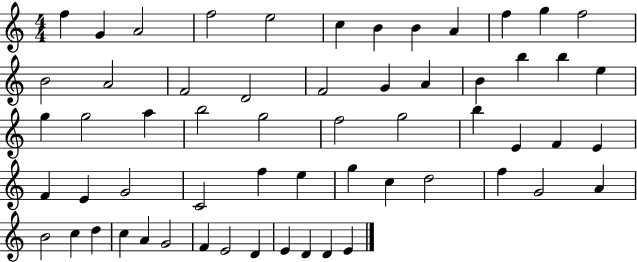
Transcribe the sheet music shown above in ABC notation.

X:1
T:
M:4/4
L:1/8
K:C
f2 G2 A4 | f4 e4 | c2 B2 B2 A2 | f2 g2 f4 |
B4 A4 | F4 D4 | F4 G2 A2 | B2 b2 b2 e2 |
g2 g4 a2 | b4 g4 | f4 g4 | b2 E2 F2 E2 |
F2 E2 G4 | C4 f2 e2 | g2 c2 d4 | f2 G4 A2 |
B4 c2 d2 | c2 A2 G4 | F2 E4 D2 | E2 D2 D2 E2 |]